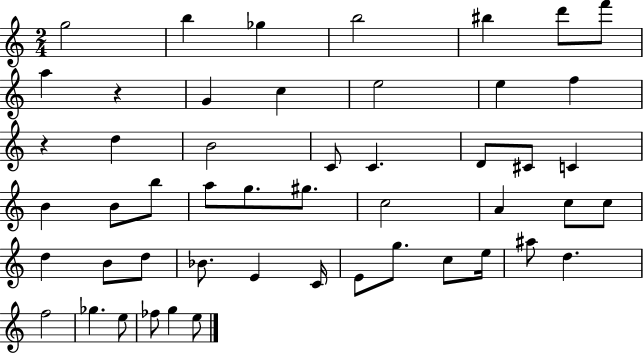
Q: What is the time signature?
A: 2/4